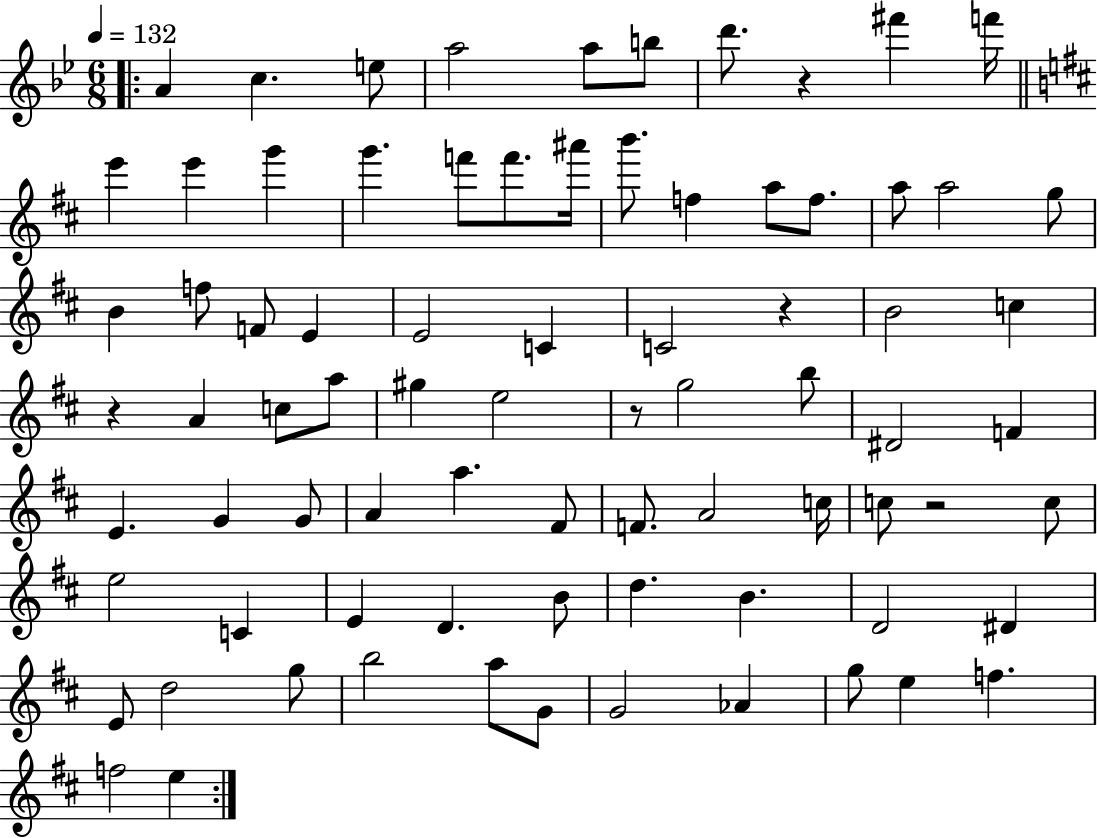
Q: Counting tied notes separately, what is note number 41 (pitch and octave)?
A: F4